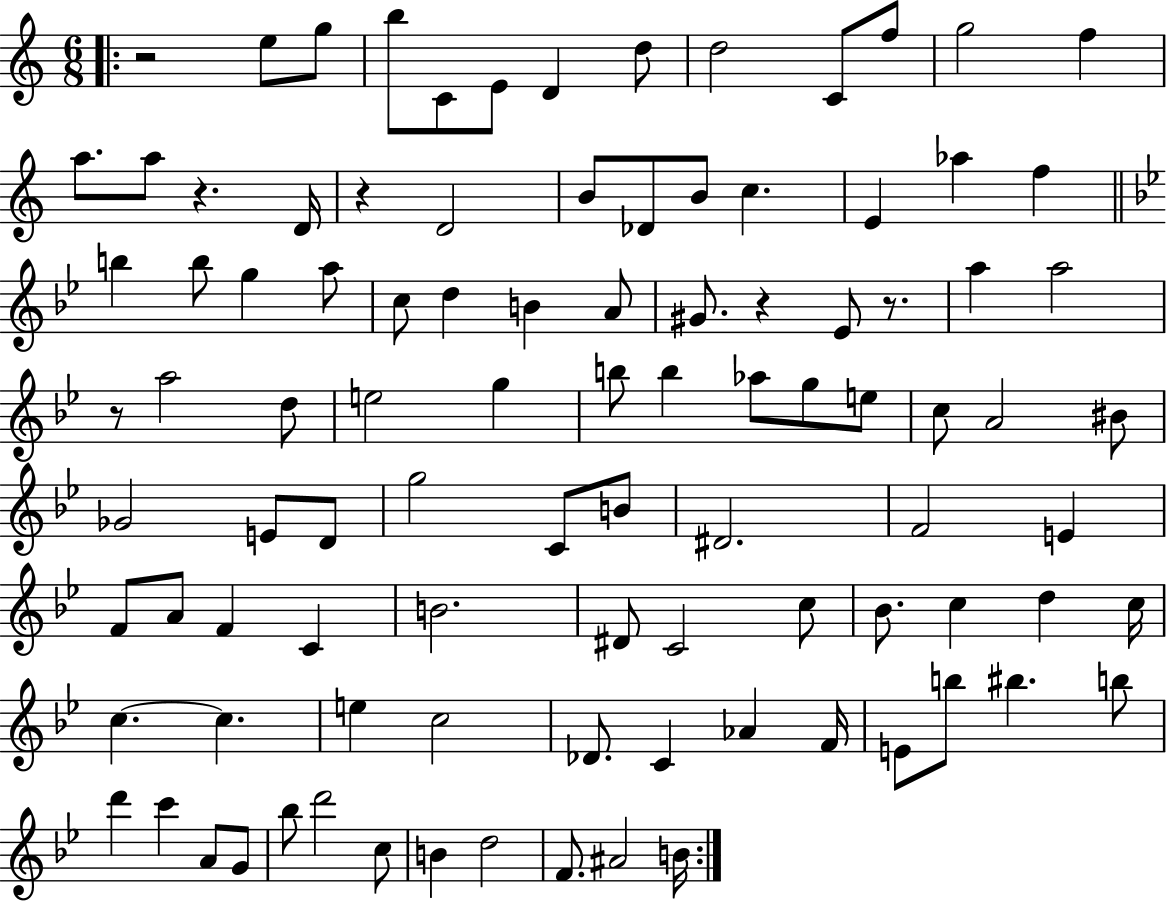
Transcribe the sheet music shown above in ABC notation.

X:1
T:
M:6/8
L:1/8
K:C
|: z4 e g | b C E D2 d | d4 C f | g4 f2 |
a3/2 a z3 D/2 | z2 D4 | B _D B c3 | E2 _a2 f2 ||
K:Gm
=b2 =b g2 a | c d2 =B2 A | ^G3/2 z2 E z3/2 | a2 a4 |
z a4 d | =e4 g2 | =b =b2 _a g =e | c A4 ^B |
_G4 =E D | g4 C =B | ^D6 | F4 =E2 |
F A F2 C2 | =B6 | ^D C4 c | B3/2 c2 d2 c/2 |
c3- c3 | =e2 c4 | _D3/2 C2 _A2 F/2 | =E =b ^b3 =b |
d'2 c'2 A G | b d'4 c | =B2 d4 | F3/2 ^A4 =B/2 :|